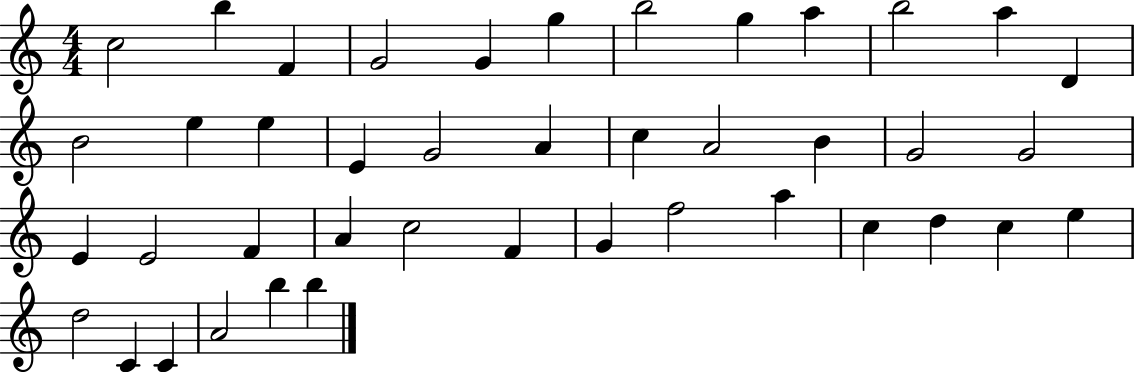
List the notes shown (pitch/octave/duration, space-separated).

C5/h B5/q F4/q G4/h G4/q G5/q B5/h G5/q A5/q B5/h A5/q D4/q B4/h E5/q E5/q E4/q G4/h A4/q C5/q A4/h B4/q G4/h G4/h E4/q E4/h F4/q A4/q C5/h F4/q G4/q F5/h A5/q C5/q D5/q C5/q E5/q D5/h C4/q C4/q A4/h B5/q B5/q